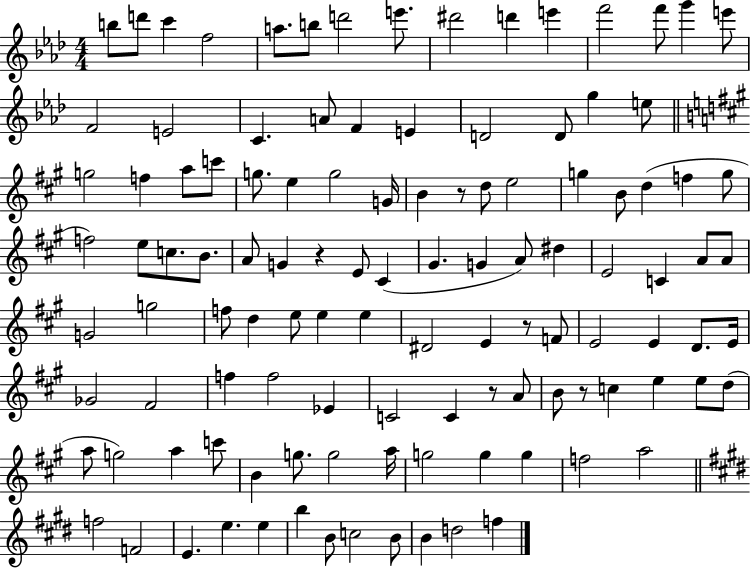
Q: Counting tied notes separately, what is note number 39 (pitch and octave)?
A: D5